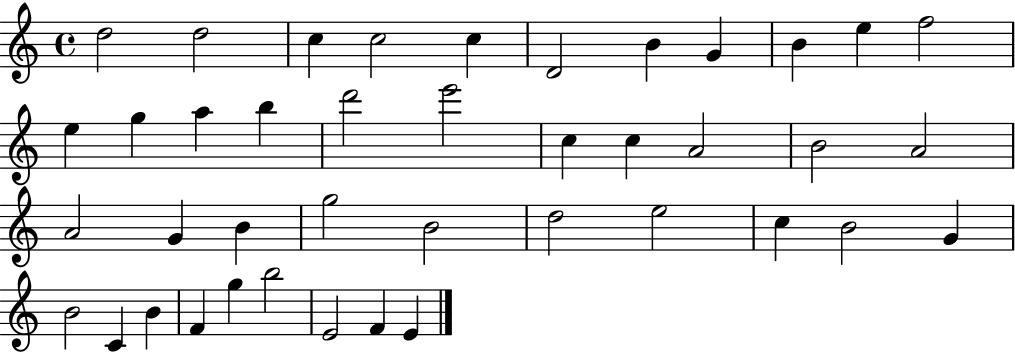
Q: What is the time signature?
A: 4/4